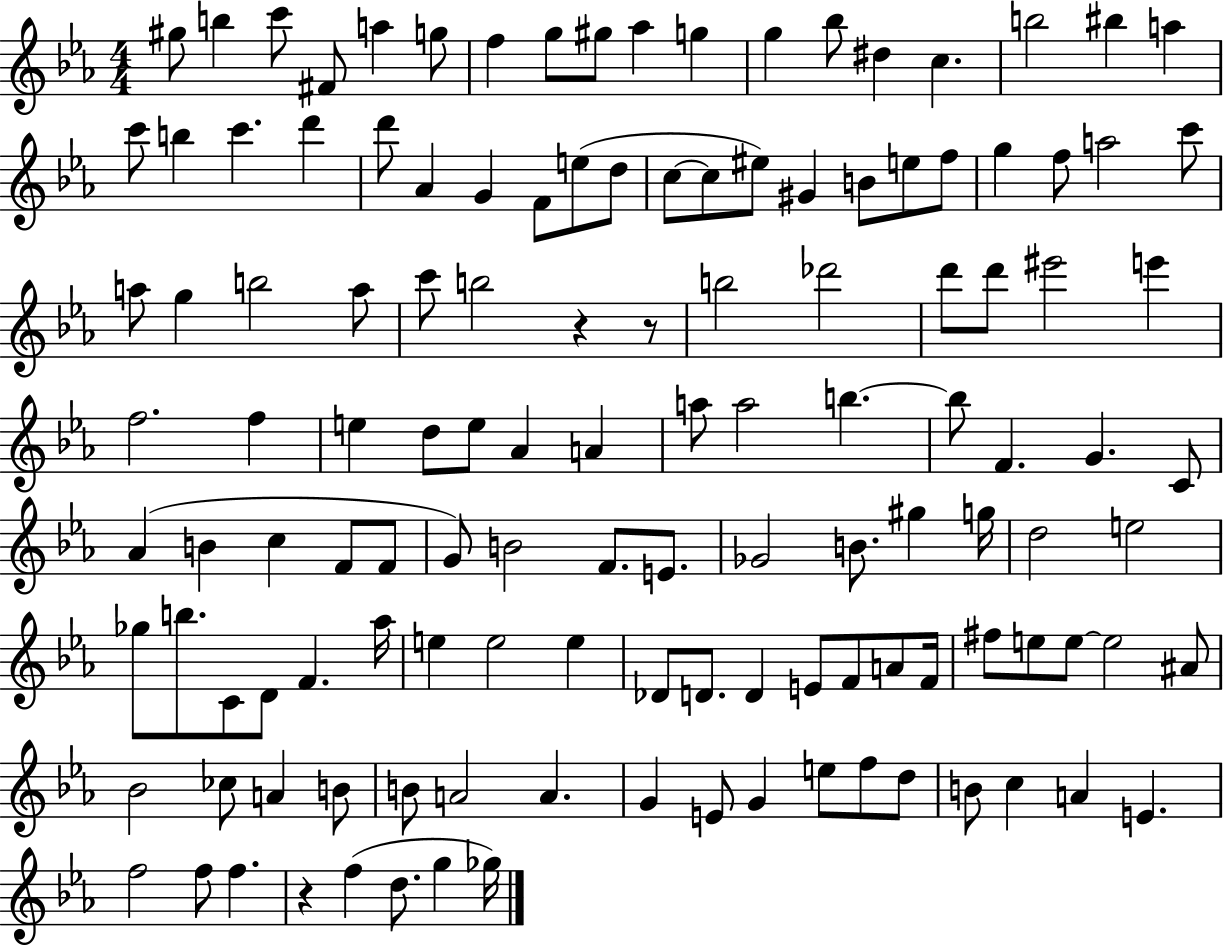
{
  \clef treble
  \numericTimeSignature
  \time 4/4
  \key ees \major
  gis''8 b''4 c'''8 fis'8 a''4 g''8 | f''4 g''8 gis''8 aes''4 g''4 | g''4 bes''8 dis''4 c''4. | b''2 bis''4 a''4 | \break c'''8 b''4 c'''4. d'''4 | d'''8 aes'4 g'4 f'8 e''8( d''8 | c''8~ c''8 eis''8) gis'4 b'8 e''8 f''8 | g''4 f''8 a''2 c'''8 | \break a''8 g''4 b''2 a''8 | c'''8 b''2 r4 r8 | b''2 des'''2 | d'''8 d'''8 eis'''2 e'''4 | \break f''2. f''4 | e''4 d''8 e''8 aes'4 a'4 | a''8 a''2 b''4.~ | b''8 f'4. g'4. c'8 | \break aes'4( b'4 c''4 f'8 f'8 | g'8) b'2 f'8. e'8. | ges'2 b'8. gis''4 g''16 | d''2 e''2 | \break ges''8 b''8. c'8 d'8 f'4. aes''16 | e''4 e''2 e''4 | des'8 d'8. d'4 e'8 f'8 a'8 f'16 | fis''8 e''8 e''8~ e''2 ais'8 | \break bes'2 ces''8 a'4 b'8 | b'8 a'2 a'4. | g'4 e'8 g'4 e''8 f''8 d''8 | b'8 c''4 a'4 e'4. | \break f''2 f''8 f''4. | r4 f''4( d''8. g''4 ges''16) | \bar "|."
}